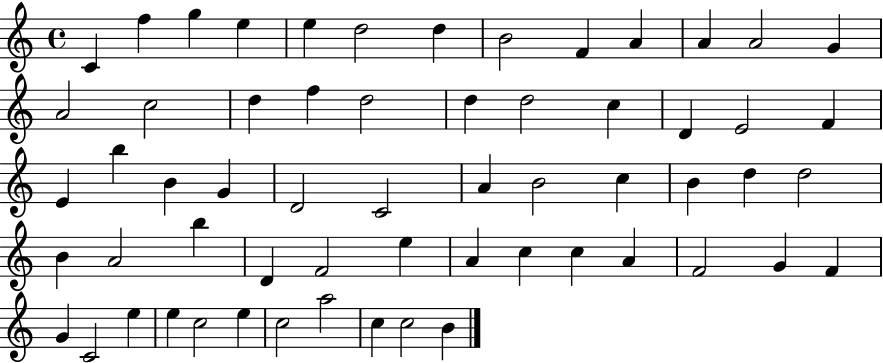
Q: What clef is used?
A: treble